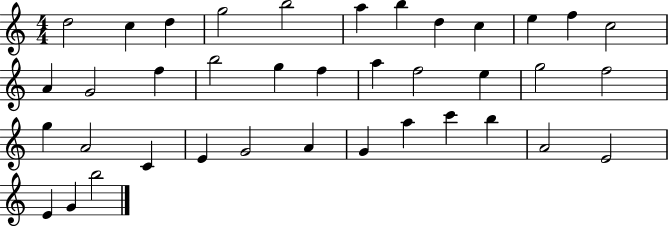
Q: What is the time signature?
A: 4/4